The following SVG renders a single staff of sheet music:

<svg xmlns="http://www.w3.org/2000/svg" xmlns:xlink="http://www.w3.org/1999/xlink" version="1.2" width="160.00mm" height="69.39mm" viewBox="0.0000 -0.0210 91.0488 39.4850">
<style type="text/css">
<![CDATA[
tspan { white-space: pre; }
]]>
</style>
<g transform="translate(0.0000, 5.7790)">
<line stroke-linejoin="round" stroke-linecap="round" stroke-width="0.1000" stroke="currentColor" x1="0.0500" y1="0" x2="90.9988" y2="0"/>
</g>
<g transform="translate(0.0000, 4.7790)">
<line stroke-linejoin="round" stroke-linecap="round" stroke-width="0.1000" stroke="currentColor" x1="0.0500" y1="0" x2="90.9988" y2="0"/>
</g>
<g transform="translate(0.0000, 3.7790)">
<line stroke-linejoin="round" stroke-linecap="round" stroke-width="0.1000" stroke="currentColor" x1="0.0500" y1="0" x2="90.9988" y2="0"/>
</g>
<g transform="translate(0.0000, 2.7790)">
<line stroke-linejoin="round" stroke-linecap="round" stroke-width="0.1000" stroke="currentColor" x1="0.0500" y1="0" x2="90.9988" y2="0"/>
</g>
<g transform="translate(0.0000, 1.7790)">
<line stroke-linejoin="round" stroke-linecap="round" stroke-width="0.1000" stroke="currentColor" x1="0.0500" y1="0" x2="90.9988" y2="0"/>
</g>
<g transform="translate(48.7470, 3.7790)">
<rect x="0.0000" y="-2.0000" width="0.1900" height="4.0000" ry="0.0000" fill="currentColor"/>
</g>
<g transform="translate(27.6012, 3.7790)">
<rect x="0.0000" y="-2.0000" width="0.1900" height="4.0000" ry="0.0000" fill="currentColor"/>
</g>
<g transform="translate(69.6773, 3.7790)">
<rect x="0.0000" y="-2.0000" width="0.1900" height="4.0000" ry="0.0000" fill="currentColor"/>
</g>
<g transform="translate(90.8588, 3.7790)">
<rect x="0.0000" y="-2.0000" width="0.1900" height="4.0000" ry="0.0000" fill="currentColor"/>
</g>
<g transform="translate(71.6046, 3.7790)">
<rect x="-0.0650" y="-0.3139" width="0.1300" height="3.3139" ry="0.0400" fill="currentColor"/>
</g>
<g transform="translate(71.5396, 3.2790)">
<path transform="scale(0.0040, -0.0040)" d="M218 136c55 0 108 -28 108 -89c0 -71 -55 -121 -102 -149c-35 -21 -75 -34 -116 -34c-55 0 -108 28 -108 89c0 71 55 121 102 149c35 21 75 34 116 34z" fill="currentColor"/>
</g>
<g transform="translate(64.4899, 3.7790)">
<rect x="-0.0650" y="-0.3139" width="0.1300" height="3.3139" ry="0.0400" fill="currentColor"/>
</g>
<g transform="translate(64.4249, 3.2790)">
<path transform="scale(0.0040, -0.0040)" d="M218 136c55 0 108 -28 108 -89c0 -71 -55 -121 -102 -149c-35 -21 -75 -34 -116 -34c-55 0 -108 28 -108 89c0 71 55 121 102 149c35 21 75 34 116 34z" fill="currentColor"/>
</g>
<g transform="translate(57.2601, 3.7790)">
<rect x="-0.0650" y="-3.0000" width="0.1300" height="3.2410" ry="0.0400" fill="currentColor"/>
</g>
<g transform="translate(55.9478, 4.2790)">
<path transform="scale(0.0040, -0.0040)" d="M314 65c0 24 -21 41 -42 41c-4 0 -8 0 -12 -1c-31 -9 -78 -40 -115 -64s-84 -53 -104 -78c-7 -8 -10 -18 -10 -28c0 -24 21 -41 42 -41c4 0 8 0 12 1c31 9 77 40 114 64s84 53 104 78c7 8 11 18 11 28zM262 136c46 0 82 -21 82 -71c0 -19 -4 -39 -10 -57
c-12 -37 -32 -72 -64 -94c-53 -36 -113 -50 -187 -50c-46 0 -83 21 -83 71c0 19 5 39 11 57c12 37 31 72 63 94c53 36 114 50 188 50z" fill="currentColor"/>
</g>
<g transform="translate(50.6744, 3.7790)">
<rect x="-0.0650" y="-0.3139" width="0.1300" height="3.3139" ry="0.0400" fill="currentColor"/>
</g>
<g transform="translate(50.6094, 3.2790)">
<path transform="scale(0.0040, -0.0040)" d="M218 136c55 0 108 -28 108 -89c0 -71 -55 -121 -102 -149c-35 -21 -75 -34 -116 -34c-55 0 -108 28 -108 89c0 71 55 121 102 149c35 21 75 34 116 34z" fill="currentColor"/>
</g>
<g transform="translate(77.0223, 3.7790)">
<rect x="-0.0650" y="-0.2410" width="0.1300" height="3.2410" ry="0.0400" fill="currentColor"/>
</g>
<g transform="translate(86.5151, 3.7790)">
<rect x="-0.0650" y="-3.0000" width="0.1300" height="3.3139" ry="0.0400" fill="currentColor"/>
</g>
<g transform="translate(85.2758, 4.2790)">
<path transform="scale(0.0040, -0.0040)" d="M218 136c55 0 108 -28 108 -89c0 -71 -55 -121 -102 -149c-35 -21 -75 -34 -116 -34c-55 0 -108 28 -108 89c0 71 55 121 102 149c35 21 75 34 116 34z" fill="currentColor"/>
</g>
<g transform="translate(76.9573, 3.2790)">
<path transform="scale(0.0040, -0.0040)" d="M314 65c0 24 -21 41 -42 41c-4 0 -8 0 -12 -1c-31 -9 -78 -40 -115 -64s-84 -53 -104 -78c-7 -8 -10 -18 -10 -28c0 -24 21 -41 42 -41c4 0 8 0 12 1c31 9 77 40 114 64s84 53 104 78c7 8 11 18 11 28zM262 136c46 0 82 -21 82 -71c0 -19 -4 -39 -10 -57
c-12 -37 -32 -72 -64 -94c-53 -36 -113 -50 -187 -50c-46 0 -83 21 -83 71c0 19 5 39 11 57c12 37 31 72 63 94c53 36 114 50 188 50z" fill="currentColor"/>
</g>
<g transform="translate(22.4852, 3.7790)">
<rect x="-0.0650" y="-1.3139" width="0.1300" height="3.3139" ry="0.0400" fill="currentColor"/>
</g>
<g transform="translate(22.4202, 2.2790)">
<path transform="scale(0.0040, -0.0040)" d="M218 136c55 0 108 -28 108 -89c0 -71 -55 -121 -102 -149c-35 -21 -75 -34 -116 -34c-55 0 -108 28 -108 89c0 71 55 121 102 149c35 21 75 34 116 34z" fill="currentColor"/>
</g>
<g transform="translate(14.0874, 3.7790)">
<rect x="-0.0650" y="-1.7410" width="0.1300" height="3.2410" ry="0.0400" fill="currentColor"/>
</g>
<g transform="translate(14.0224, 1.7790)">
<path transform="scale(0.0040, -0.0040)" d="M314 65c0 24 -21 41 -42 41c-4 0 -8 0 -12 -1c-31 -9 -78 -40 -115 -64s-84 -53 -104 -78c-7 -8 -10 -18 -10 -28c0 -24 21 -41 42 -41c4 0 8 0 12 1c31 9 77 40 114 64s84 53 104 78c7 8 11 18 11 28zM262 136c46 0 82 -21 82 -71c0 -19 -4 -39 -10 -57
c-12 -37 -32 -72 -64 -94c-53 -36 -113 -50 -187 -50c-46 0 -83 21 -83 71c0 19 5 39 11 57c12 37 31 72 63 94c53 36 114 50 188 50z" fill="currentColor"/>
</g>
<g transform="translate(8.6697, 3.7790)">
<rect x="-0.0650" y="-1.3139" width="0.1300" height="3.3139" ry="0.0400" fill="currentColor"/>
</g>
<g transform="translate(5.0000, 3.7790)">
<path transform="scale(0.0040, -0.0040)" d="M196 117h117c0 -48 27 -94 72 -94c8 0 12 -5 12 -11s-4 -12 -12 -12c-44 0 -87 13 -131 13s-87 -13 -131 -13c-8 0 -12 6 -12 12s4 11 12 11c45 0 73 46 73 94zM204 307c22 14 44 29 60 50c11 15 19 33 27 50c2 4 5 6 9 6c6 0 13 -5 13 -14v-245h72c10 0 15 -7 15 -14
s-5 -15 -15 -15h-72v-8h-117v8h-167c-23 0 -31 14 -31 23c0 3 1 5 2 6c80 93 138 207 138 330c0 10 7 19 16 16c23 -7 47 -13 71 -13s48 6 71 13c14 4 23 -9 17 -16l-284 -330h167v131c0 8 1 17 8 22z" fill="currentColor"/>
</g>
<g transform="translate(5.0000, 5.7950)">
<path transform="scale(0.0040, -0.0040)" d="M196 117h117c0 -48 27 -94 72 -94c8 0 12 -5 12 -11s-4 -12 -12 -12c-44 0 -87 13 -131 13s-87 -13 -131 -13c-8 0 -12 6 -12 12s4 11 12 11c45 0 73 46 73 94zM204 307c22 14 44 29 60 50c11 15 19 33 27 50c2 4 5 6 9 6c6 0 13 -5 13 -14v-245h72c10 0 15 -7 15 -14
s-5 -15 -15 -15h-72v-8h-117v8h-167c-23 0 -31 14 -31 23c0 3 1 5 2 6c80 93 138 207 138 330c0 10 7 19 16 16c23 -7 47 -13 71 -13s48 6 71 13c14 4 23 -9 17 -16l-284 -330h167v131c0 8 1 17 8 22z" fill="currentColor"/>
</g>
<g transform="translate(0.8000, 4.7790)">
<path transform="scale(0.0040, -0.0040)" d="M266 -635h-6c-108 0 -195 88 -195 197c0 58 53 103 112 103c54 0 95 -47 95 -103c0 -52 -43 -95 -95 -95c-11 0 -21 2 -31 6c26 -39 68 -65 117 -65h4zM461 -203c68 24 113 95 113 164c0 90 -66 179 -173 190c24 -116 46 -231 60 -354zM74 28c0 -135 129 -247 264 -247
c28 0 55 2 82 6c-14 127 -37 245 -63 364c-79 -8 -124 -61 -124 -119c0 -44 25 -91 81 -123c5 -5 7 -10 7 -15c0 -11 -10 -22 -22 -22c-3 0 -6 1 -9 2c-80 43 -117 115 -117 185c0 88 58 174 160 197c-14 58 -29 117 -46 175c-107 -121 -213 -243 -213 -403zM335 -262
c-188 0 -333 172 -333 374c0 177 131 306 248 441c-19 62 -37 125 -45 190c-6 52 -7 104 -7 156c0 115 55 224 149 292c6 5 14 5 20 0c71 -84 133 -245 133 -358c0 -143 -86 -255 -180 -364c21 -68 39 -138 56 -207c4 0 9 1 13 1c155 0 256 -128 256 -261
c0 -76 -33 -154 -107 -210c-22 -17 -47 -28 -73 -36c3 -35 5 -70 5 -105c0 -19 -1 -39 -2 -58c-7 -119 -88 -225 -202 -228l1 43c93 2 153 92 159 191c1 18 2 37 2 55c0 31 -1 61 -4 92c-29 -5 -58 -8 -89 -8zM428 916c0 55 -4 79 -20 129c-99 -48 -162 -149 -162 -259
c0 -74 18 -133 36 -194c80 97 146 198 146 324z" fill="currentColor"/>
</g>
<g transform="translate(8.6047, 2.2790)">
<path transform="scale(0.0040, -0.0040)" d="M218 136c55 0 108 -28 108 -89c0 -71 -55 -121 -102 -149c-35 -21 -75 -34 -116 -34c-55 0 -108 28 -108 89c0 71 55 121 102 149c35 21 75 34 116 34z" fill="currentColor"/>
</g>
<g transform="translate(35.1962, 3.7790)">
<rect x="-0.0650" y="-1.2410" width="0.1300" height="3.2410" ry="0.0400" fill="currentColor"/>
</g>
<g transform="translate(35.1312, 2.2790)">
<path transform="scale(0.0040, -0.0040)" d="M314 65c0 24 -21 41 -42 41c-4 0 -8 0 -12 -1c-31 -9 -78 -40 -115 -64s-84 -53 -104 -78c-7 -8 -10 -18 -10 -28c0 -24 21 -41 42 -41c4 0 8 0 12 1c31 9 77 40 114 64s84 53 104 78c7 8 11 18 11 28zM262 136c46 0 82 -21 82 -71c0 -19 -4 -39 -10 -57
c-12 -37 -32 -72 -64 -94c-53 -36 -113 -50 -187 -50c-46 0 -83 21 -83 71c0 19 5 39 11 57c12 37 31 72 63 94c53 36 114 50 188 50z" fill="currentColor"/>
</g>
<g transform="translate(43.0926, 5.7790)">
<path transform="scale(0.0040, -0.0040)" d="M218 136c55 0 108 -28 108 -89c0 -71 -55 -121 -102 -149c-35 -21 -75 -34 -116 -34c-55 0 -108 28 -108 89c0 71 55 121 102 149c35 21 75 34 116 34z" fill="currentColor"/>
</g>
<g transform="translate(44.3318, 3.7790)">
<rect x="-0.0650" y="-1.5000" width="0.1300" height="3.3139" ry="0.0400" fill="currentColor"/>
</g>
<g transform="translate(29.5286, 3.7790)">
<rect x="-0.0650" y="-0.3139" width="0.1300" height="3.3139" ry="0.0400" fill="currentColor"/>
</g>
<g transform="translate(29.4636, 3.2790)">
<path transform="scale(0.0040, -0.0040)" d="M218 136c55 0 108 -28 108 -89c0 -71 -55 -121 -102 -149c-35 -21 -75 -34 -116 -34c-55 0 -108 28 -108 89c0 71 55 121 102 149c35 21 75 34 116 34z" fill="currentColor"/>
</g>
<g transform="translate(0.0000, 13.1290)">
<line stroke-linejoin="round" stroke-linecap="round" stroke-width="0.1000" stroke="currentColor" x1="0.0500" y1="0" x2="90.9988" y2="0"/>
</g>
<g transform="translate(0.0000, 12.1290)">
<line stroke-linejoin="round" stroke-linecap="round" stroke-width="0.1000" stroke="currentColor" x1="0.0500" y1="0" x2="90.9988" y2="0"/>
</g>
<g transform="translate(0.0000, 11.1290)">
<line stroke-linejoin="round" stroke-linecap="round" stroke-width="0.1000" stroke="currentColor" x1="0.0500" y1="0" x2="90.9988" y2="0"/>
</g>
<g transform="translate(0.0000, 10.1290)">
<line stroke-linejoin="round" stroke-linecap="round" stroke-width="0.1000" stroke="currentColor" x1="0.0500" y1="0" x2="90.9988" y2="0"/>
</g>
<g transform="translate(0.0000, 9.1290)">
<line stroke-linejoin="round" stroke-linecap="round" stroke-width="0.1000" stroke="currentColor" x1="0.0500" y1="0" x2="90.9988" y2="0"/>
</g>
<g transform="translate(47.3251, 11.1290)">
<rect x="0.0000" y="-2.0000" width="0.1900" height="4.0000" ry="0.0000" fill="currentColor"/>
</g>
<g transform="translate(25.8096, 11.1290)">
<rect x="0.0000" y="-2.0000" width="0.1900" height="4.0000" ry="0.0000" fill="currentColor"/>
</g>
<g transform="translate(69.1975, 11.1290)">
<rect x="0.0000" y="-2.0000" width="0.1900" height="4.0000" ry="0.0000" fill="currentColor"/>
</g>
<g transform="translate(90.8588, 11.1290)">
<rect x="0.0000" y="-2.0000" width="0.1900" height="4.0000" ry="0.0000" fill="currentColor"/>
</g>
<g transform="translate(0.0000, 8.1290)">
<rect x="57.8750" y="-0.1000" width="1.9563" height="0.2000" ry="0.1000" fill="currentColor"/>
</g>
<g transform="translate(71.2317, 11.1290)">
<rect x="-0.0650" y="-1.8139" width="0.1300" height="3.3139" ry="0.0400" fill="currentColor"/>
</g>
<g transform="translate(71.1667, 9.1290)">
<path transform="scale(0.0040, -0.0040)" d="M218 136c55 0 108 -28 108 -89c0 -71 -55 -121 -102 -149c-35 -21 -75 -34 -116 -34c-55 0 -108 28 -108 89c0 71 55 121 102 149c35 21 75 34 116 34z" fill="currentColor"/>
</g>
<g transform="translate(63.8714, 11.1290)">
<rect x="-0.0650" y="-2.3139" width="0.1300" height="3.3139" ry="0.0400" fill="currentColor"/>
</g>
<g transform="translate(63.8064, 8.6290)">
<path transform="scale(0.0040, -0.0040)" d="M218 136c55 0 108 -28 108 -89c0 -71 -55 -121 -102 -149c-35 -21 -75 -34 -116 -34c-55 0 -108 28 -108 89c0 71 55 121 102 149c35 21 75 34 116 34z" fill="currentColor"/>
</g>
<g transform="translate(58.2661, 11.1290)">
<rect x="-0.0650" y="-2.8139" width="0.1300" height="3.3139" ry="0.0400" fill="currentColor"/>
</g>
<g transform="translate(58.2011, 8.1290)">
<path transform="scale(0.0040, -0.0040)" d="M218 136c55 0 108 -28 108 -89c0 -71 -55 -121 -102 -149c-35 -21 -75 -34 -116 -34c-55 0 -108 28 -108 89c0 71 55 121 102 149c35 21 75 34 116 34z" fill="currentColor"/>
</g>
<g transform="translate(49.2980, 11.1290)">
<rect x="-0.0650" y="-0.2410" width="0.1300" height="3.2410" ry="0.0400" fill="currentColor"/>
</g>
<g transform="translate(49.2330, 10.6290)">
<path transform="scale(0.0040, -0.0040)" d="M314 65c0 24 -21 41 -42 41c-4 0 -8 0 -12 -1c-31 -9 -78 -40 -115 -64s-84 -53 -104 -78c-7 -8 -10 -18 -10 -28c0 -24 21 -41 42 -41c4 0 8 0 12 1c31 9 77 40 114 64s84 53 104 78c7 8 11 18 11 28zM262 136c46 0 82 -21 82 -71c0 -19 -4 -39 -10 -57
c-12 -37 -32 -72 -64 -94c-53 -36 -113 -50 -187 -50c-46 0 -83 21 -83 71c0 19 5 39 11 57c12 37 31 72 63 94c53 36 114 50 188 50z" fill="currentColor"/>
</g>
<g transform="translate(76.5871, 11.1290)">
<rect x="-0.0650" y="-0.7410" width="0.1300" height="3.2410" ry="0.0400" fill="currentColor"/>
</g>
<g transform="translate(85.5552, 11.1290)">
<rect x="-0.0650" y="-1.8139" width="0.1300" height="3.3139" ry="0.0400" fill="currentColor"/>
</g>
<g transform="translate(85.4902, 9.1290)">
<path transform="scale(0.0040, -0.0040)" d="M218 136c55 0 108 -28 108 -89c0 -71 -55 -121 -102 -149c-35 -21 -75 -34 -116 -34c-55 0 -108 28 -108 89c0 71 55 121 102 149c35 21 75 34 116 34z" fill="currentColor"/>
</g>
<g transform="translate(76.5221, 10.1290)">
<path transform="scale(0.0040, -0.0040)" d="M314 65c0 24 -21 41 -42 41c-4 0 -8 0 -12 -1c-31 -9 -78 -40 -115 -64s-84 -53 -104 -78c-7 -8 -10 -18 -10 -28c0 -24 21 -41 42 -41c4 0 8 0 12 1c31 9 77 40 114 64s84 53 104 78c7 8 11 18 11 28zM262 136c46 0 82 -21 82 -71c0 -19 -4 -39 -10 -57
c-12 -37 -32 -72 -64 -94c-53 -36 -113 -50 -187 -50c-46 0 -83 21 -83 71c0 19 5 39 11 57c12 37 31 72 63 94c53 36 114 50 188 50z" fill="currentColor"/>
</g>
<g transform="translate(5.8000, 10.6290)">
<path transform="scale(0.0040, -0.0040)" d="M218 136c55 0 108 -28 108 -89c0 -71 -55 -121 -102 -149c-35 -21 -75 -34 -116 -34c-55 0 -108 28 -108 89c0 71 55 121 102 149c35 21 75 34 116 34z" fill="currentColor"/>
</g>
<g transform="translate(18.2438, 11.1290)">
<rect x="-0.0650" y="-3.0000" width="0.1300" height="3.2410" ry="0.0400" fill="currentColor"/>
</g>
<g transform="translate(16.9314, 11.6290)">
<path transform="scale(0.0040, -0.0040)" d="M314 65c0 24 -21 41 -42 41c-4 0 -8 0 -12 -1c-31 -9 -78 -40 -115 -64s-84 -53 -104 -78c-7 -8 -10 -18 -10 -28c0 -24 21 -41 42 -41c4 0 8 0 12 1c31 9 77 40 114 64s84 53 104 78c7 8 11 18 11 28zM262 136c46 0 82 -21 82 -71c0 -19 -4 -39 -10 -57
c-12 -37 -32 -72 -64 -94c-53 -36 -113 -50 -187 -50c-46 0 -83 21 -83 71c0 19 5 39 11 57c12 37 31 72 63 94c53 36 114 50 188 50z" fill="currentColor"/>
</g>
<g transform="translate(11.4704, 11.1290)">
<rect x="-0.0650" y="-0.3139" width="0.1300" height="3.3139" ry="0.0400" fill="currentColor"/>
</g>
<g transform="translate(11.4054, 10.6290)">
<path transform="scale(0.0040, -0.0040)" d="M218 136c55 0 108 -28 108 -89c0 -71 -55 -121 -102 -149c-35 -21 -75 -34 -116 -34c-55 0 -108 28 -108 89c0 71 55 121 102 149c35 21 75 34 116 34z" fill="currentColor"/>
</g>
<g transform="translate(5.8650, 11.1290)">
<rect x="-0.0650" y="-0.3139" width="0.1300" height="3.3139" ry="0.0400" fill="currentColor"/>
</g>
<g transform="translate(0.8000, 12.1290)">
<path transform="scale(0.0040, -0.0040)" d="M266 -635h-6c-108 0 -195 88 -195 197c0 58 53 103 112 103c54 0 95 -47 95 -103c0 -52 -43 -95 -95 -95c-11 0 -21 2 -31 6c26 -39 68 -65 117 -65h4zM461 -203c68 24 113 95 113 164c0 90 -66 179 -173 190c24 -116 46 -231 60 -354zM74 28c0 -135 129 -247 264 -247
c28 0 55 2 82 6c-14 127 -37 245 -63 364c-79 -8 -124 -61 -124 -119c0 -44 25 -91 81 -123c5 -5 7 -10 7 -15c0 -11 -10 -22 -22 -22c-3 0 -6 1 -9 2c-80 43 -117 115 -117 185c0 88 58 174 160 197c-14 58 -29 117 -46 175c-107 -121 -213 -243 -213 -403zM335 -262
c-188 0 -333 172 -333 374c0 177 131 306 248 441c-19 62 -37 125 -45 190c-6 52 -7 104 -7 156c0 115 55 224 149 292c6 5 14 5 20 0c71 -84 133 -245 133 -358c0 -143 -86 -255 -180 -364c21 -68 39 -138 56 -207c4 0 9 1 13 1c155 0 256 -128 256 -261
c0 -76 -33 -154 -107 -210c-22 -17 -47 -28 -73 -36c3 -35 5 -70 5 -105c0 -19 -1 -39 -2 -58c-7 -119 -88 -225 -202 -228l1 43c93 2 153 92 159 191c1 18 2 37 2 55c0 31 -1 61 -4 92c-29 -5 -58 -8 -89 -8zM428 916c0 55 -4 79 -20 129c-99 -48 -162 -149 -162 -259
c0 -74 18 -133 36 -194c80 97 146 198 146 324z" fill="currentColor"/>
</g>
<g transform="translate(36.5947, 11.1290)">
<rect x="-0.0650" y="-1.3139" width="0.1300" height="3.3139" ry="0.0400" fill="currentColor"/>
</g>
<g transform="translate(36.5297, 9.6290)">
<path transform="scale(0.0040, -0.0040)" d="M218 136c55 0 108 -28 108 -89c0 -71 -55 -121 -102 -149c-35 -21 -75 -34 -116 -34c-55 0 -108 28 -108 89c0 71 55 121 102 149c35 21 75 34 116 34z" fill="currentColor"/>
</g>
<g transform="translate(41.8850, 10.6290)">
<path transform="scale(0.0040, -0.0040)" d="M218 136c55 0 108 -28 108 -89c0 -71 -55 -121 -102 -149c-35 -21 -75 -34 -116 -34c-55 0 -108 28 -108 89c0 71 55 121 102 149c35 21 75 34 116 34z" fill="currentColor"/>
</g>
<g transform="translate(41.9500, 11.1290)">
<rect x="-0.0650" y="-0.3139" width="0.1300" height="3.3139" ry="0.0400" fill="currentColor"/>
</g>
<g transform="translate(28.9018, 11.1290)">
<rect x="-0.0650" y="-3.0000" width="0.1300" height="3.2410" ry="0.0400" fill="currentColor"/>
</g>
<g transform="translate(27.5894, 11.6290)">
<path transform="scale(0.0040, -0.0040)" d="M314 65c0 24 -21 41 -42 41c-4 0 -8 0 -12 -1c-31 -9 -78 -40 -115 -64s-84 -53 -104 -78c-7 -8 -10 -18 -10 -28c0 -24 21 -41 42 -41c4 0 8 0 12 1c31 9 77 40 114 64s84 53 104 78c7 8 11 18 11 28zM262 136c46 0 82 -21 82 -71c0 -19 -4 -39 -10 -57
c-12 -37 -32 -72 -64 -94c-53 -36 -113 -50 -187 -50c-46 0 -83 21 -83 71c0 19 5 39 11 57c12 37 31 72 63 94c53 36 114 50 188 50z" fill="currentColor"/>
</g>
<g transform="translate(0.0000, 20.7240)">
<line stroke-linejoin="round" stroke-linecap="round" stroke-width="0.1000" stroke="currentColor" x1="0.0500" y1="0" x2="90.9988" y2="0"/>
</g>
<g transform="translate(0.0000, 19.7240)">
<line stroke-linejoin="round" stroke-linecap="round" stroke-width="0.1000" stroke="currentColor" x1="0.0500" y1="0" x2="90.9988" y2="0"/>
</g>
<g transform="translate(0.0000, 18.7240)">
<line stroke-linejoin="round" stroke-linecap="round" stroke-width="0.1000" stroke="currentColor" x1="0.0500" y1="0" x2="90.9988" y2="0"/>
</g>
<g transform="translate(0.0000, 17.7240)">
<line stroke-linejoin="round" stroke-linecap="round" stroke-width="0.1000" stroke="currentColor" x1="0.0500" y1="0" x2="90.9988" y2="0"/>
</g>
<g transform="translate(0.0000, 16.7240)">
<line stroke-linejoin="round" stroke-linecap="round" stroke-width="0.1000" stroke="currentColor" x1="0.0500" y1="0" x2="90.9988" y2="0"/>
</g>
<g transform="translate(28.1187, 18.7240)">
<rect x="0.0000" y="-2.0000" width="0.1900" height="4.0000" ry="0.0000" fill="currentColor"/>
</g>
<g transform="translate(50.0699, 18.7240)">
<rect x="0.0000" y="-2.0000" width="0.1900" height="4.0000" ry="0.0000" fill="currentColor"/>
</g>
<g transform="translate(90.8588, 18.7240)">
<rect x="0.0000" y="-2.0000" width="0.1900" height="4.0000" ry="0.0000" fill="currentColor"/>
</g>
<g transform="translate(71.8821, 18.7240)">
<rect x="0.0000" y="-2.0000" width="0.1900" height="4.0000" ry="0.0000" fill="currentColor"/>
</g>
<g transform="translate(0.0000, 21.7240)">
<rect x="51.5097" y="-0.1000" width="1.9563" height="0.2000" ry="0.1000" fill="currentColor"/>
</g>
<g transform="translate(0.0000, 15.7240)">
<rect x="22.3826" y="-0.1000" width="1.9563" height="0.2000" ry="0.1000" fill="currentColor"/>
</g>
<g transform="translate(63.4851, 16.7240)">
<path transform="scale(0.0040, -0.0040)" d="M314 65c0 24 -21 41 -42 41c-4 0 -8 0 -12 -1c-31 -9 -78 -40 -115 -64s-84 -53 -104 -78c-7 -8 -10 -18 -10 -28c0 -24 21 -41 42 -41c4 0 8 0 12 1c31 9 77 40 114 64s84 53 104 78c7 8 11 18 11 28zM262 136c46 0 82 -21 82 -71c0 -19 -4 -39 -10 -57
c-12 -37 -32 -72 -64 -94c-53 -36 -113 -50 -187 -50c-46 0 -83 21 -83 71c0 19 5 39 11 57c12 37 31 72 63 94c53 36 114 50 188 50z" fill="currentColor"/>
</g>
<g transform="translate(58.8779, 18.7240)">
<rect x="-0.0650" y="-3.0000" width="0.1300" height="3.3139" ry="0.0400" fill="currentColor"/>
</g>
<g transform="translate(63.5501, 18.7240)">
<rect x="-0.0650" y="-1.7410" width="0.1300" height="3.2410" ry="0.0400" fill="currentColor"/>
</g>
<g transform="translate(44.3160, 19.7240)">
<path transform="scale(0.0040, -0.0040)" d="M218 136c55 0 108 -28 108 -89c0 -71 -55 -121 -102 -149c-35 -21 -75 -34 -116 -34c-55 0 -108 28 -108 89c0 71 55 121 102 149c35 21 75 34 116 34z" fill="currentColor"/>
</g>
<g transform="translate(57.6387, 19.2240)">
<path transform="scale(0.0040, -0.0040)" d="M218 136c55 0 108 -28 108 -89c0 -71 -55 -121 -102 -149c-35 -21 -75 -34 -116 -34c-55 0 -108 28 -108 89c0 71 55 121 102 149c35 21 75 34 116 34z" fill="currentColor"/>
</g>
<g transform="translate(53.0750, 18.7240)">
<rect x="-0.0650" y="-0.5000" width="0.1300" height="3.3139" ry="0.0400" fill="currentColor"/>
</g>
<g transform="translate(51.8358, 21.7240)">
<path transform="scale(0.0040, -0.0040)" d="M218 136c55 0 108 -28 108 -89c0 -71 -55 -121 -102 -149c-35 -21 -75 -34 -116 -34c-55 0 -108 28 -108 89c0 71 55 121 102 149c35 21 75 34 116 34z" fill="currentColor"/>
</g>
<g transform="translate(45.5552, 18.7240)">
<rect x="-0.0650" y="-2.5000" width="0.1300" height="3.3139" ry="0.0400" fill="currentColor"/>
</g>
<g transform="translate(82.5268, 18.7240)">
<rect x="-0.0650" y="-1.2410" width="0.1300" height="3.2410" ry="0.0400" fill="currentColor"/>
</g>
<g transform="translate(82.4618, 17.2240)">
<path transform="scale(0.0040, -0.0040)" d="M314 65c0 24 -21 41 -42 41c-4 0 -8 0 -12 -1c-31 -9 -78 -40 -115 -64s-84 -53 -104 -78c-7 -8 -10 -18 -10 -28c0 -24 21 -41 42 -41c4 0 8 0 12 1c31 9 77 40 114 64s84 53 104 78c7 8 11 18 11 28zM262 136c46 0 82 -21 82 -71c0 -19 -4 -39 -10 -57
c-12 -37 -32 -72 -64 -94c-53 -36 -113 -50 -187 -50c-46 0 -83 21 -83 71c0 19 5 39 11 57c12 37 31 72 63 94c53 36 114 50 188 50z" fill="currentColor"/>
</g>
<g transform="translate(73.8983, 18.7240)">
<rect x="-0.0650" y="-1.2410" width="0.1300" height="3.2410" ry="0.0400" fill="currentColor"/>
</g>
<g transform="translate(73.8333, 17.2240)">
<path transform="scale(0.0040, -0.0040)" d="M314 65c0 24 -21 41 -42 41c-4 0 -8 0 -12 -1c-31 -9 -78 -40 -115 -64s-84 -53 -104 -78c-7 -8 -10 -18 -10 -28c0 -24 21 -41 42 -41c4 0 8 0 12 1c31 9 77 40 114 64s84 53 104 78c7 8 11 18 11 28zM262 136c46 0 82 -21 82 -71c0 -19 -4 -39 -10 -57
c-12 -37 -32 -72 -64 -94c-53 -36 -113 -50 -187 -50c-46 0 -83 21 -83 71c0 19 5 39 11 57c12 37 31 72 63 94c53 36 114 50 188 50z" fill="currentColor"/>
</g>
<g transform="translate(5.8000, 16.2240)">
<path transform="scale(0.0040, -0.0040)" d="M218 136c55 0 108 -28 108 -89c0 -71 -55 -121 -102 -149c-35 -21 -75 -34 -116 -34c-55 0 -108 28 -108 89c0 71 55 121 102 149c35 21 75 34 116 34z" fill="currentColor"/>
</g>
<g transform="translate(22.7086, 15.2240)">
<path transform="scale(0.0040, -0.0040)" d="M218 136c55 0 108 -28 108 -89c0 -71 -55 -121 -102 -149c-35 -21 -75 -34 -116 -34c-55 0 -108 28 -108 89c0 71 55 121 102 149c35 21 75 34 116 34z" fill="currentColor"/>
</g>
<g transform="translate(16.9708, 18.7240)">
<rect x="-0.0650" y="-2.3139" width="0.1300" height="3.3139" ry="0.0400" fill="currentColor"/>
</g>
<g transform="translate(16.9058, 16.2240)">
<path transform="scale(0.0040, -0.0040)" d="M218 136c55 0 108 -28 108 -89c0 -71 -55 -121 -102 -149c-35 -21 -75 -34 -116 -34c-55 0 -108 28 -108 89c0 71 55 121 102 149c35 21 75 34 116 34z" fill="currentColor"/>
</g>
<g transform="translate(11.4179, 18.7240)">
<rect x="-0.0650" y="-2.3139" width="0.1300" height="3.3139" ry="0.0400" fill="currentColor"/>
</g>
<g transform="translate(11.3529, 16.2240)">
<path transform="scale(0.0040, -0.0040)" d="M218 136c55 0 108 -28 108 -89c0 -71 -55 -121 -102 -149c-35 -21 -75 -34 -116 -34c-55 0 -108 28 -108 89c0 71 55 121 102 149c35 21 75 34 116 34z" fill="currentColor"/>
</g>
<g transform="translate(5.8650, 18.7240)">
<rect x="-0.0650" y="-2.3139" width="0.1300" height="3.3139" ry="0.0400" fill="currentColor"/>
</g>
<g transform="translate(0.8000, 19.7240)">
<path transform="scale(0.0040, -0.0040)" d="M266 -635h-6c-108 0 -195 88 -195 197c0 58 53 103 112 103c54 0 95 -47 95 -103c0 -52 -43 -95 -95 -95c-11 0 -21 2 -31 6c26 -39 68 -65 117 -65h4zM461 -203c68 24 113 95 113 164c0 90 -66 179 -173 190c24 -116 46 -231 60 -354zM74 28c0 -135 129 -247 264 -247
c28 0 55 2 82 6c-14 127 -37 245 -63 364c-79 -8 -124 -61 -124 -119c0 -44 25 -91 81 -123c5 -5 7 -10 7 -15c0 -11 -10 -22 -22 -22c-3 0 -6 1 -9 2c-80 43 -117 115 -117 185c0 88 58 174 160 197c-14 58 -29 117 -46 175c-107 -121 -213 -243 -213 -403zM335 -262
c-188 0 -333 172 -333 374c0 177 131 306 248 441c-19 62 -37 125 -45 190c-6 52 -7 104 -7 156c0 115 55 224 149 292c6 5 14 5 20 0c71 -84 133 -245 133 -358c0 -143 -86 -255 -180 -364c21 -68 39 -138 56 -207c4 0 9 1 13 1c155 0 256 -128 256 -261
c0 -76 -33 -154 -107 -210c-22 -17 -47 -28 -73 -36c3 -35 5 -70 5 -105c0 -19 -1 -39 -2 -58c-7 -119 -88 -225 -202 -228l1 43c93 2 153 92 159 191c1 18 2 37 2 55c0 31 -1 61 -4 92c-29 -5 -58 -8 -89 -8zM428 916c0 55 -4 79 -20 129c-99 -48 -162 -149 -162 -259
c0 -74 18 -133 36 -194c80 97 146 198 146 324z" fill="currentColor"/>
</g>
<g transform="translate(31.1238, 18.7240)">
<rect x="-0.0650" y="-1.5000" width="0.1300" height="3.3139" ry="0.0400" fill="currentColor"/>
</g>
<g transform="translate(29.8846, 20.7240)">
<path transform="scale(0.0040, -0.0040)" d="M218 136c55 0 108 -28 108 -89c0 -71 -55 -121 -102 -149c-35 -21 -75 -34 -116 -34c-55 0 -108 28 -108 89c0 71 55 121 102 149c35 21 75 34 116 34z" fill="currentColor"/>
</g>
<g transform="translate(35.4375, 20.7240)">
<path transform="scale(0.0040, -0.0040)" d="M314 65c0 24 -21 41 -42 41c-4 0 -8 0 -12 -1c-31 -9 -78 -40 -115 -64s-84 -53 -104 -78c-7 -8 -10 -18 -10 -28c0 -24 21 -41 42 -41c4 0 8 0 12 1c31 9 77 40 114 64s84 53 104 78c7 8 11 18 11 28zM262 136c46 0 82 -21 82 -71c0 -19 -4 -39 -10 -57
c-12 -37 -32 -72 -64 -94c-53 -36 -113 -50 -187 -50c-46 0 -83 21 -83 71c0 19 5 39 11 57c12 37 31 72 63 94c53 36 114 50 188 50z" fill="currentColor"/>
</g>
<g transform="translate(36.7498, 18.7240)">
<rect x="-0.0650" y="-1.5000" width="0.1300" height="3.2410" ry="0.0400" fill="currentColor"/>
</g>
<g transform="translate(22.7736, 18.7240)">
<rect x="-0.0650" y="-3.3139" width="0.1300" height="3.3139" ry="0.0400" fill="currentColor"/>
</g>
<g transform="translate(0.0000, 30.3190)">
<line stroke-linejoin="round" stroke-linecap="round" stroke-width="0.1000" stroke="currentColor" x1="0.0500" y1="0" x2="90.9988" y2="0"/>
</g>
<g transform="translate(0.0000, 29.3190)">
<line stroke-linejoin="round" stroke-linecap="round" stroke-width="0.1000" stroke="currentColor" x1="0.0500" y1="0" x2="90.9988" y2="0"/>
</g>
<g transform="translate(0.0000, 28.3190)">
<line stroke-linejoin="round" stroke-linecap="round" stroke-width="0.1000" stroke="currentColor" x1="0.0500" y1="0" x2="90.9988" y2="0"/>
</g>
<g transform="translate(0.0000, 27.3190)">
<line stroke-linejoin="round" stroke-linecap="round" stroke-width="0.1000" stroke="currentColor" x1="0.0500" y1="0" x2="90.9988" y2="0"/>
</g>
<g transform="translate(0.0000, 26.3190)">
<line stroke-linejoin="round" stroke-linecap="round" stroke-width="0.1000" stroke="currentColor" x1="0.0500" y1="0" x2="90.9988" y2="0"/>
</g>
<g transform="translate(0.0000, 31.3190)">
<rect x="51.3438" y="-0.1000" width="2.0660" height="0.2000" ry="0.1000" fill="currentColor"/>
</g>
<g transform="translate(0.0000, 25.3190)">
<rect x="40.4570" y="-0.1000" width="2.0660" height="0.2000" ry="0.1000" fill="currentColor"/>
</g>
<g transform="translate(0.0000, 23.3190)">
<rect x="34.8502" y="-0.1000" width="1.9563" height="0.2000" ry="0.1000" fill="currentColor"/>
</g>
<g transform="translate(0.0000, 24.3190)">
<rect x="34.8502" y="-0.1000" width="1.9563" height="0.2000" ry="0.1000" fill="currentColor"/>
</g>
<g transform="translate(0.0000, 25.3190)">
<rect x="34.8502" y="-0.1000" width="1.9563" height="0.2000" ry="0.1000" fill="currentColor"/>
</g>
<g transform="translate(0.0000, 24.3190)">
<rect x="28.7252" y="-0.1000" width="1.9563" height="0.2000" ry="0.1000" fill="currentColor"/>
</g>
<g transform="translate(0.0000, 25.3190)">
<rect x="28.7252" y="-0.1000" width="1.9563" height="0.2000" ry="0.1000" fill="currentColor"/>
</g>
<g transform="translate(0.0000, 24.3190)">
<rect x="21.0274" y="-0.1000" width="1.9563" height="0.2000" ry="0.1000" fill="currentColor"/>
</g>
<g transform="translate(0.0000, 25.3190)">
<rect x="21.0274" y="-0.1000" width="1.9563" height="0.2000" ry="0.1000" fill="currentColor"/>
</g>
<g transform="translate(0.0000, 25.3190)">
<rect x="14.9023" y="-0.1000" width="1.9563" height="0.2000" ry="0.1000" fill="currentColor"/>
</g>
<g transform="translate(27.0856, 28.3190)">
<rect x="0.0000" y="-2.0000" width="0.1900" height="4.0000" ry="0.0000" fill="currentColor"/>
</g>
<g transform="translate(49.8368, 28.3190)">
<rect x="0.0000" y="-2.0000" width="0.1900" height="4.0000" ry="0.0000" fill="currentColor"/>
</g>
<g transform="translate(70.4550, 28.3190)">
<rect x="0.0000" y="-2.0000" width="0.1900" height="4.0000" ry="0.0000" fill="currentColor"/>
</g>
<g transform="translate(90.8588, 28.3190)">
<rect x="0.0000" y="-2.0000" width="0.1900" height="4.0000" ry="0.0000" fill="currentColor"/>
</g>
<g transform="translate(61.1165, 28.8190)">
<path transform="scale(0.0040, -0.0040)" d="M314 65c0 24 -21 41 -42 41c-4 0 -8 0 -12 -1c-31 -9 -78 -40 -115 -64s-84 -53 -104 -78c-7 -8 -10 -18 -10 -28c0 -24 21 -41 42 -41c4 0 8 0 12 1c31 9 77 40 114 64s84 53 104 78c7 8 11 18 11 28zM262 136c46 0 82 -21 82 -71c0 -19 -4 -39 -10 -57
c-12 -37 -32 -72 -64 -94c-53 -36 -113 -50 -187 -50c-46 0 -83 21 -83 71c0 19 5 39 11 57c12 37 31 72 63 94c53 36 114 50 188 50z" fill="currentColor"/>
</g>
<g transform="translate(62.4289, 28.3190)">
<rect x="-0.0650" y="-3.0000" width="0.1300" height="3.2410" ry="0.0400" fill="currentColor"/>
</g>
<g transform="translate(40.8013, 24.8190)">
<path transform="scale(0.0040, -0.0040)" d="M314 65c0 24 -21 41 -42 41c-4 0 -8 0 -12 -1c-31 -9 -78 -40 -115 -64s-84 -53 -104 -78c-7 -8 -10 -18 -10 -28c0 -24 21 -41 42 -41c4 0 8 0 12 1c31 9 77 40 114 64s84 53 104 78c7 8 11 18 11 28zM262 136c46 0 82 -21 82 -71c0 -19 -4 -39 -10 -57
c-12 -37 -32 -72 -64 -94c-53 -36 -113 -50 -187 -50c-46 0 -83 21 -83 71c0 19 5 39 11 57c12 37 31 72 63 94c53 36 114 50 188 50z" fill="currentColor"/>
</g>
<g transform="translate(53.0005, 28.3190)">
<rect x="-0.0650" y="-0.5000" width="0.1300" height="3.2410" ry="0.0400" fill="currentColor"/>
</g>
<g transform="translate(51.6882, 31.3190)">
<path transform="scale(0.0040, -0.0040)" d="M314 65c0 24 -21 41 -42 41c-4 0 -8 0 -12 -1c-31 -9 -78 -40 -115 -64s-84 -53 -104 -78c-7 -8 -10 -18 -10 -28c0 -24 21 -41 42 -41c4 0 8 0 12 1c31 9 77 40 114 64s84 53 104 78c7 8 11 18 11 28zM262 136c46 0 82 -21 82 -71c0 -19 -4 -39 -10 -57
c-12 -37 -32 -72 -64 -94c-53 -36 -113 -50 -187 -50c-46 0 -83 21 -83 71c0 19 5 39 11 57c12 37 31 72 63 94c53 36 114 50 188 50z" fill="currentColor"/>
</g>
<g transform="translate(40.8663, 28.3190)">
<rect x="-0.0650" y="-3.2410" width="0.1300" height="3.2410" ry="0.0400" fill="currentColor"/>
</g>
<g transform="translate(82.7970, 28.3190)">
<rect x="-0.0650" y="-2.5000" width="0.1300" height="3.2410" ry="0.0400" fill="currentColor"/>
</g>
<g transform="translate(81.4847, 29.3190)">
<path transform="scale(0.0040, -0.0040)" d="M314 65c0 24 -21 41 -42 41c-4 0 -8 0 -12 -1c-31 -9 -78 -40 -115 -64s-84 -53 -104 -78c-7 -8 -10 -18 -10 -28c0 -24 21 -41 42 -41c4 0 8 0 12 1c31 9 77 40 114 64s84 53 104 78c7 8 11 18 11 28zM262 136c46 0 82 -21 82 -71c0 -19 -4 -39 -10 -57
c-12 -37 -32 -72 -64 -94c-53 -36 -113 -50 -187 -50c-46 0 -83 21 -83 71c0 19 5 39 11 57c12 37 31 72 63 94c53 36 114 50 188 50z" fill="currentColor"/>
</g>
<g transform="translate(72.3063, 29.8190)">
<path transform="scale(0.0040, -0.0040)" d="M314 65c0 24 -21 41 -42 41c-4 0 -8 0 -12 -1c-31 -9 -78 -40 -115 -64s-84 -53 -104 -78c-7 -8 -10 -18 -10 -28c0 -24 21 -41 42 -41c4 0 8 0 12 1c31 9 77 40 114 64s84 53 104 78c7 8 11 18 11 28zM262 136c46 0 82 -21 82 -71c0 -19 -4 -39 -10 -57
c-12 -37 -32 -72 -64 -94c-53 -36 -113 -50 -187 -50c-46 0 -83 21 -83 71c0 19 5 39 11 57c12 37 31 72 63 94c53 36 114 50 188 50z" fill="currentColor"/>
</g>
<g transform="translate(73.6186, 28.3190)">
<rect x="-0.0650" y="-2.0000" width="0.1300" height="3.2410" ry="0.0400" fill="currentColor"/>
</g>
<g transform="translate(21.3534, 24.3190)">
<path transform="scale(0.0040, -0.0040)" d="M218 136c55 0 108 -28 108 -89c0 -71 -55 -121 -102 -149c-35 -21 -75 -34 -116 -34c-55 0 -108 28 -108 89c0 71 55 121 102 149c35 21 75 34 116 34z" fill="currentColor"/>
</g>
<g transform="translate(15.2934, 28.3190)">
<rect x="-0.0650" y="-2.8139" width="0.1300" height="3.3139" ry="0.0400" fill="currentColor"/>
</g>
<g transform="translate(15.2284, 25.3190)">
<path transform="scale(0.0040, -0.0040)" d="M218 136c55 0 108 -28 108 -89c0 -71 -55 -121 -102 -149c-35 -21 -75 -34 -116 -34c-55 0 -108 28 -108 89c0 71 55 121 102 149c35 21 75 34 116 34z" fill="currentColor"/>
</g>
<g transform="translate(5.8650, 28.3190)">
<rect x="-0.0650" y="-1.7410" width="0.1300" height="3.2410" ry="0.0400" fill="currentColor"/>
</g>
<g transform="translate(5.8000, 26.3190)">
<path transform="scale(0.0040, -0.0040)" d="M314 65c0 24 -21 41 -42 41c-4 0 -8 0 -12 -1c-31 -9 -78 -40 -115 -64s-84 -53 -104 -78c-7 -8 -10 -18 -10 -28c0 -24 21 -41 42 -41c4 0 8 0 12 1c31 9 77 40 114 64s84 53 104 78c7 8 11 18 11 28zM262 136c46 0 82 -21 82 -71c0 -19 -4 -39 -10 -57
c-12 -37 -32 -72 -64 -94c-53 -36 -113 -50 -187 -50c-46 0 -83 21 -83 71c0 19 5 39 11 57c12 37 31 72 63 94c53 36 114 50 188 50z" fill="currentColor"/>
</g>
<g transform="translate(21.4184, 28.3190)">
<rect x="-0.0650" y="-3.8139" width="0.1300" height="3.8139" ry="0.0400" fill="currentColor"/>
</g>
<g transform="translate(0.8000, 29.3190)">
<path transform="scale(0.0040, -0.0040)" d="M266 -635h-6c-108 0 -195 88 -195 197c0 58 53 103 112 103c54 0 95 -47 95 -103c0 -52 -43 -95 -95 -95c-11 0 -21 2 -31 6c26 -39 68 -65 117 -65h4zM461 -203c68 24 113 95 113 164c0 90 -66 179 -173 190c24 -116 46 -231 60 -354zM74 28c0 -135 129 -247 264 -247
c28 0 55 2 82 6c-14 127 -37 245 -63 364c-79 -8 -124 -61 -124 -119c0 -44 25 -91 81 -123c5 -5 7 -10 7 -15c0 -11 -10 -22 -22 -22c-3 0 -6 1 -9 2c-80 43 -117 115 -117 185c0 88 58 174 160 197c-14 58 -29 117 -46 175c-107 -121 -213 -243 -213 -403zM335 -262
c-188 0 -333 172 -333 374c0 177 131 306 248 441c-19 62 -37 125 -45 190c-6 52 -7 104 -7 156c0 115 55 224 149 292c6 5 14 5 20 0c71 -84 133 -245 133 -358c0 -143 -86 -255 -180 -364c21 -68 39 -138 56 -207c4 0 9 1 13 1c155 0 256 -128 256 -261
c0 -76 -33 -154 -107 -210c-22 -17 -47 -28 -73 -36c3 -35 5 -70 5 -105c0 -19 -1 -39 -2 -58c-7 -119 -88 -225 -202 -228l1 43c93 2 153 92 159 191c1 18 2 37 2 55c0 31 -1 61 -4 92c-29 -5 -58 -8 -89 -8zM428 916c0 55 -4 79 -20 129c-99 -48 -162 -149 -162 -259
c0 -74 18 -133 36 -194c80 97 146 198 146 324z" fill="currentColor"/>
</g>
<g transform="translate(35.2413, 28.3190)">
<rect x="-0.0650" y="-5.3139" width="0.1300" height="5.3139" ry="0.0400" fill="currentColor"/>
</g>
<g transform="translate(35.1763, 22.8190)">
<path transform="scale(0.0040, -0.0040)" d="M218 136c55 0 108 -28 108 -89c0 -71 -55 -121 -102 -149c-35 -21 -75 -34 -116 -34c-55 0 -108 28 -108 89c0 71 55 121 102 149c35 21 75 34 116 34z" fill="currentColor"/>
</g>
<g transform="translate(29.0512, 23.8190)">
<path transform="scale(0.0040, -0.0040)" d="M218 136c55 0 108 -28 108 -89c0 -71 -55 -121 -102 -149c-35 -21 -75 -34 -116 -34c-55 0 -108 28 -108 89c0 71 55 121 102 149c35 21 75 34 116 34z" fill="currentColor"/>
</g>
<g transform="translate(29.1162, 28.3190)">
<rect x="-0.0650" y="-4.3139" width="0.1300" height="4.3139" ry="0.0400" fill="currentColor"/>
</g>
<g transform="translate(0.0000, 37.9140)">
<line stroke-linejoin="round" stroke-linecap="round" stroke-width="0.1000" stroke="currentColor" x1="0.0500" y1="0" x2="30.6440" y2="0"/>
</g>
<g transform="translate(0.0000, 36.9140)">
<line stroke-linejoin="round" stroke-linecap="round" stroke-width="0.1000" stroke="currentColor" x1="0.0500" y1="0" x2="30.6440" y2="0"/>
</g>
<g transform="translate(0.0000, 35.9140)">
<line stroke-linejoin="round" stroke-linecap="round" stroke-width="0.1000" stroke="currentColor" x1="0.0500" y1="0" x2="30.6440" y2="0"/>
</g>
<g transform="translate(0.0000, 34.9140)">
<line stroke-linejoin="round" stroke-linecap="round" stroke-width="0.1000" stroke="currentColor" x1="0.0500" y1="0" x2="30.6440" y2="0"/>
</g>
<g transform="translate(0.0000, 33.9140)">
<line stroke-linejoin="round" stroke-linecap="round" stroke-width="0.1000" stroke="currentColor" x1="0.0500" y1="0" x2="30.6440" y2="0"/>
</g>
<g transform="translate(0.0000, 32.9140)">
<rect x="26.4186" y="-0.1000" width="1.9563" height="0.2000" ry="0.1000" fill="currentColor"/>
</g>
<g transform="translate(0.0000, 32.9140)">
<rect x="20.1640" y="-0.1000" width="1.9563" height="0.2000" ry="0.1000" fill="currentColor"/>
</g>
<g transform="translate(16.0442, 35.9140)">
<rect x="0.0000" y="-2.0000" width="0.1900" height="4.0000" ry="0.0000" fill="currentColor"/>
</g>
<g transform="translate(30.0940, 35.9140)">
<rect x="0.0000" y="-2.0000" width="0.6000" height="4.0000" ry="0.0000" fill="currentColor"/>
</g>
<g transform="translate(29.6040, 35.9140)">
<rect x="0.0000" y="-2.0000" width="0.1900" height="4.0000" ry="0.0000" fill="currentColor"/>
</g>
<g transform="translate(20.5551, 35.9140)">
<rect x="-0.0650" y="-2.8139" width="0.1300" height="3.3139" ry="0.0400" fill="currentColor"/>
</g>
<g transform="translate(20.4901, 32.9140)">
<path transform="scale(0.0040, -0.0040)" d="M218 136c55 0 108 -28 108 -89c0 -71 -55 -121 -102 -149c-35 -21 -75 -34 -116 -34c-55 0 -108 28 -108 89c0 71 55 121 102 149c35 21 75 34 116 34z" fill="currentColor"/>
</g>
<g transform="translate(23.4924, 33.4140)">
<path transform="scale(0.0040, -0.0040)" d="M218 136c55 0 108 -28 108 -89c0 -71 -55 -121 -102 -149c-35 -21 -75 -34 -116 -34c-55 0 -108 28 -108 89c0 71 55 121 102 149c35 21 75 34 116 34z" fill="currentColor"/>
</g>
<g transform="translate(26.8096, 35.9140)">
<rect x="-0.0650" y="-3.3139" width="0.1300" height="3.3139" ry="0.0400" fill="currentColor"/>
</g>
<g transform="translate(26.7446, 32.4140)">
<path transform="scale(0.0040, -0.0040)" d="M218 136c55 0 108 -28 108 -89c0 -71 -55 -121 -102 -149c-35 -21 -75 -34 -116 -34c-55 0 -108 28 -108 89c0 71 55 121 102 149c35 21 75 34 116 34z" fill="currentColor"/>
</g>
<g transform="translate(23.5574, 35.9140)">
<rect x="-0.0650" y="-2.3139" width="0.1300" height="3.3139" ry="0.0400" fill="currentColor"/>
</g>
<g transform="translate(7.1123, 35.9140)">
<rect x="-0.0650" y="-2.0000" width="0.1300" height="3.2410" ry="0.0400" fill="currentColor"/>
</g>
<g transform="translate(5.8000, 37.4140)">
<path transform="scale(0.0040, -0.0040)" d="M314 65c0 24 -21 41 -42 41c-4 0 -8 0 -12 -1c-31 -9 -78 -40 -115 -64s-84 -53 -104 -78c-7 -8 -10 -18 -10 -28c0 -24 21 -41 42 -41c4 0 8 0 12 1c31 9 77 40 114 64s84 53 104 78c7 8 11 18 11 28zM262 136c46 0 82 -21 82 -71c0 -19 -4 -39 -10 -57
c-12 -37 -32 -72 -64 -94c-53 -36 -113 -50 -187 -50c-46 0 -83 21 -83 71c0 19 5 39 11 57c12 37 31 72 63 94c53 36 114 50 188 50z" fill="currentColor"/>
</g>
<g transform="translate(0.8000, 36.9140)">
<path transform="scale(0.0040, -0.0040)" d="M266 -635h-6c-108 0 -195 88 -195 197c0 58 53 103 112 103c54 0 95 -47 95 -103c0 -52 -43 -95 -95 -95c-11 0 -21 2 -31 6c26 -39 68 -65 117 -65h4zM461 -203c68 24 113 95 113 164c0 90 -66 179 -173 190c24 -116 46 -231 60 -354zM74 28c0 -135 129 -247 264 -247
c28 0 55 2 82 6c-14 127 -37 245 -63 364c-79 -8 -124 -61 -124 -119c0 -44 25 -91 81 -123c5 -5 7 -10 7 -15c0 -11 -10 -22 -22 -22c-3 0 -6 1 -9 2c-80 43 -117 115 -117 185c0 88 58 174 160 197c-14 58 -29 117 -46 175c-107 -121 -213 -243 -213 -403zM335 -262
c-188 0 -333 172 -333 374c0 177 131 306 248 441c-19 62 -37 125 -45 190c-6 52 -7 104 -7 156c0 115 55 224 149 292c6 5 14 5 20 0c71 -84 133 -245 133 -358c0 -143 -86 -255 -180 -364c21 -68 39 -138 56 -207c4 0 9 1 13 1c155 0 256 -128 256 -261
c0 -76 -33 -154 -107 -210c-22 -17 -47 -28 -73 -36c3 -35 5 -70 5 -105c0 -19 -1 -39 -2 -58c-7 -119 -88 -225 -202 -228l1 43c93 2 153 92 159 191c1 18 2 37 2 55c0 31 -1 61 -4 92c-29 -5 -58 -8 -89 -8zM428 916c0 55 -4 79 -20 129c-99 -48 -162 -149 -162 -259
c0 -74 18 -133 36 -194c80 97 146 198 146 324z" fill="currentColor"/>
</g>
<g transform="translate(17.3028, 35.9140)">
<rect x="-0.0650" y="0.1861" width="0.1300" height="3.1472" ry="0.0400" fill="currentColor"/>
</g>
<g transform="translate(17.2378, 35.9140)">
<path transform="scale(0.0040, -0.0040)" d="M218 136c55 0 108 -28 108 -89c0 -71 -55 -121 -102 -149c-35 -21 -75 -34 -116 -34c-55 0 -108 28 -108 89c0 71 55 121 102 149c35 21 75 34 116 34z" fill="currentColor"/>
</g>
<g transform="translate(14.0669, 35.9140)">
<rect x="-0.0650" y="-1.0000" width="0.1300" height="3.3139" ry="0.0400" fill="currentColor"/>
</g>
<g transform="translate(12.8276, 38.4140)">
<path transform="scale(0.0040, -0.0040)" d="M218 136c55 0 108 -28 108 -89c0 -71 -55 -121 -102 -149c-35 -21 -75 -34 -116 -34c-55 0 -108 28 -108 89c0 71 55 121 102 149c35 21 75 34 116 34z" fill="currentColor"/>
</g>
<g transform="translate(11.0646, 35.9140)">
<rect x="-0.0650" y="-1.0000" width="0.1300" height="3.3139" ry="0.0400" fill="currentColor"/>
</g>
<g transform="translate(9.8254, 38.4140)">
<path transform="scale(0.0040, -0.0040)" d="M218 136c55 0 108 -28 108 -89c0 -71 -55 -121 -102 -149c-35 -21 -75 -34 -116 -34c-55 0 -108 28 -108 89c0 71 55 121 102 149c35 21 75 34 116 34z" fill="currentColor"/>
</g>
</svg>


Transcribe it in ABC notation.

X:1
T:
M:4/4
L:1/8
K:C
e2 f4 e2 | c2 e4 E2 | c2 A4 c2 | c2 c4 A2 |
c2 c2 A4 | A4 e2 c2 | c4 a2 g2 | f2 d4 f2 |
g2 g2 g2 b2 | E2 E4 G2 | C2 A2 f4 | e4 e4 |
f4 a2 c'2 | d'2 f'2 b4 | C4 A4 | F4 G4 |
F4 D2 D2 | B2 a2 g2 b2 |]